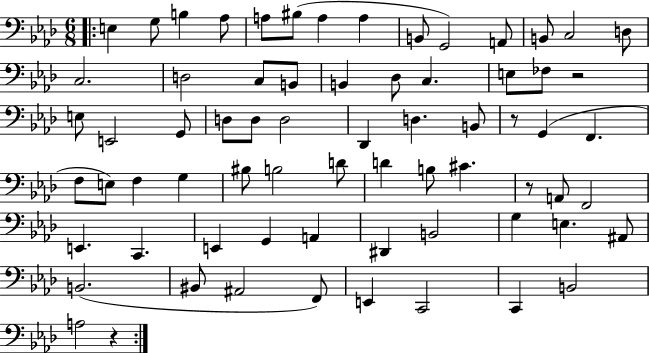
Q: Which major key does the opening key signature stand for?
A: Ab major